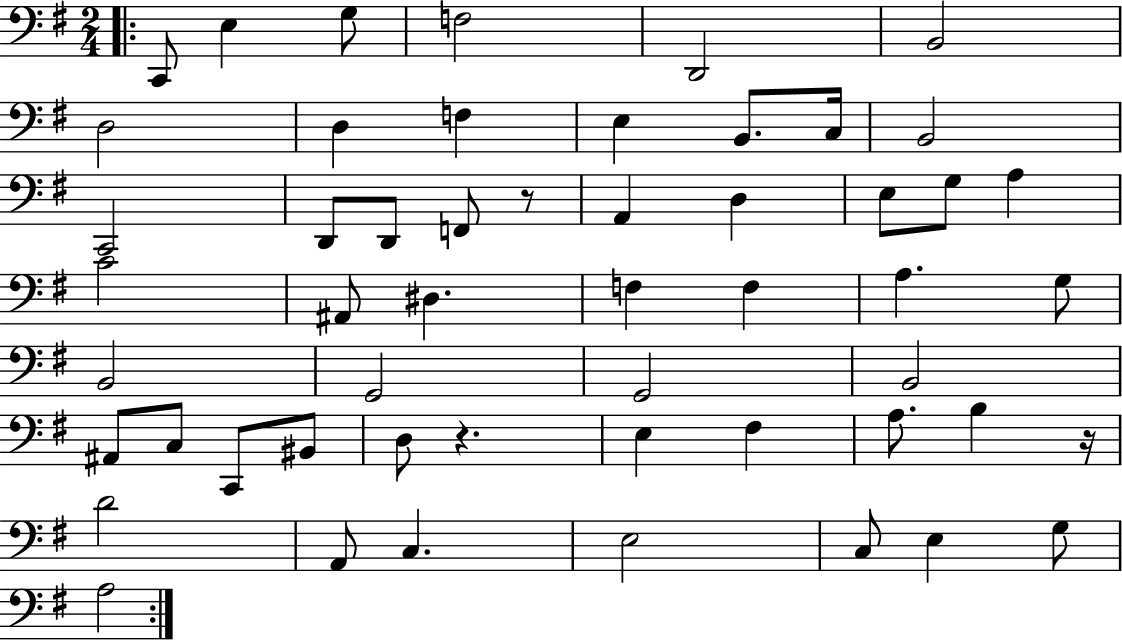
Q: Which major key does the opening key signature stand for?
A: G major